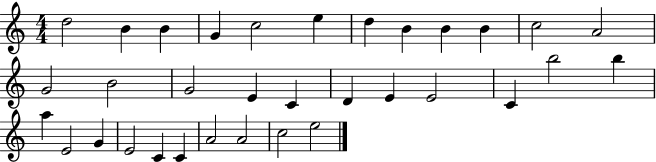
X:1
T:
M:4/4
L:1/8
K:C
d4 B2 B2 | G2 c4 e2 | d2 B2 B2 B2 | c4 A4 |
G4 B4 | G4 E2 C2 | D2 E2 E4 | C2 b4 b2 |
a2 E4 G2 | E4 C2 C2 | A4 A4 | c4 e4 |]